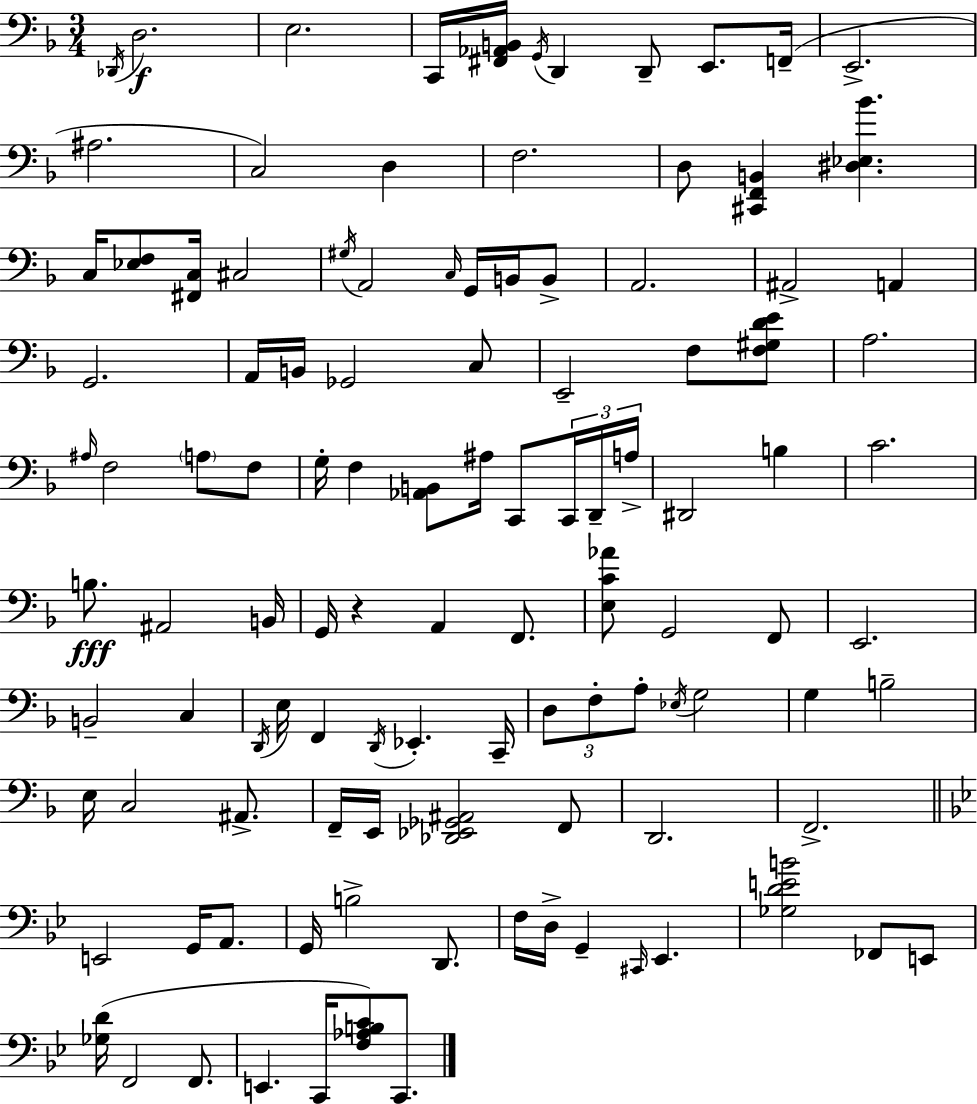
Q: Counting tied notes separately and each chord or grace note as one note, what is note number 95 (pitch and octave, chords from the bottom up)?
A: D2